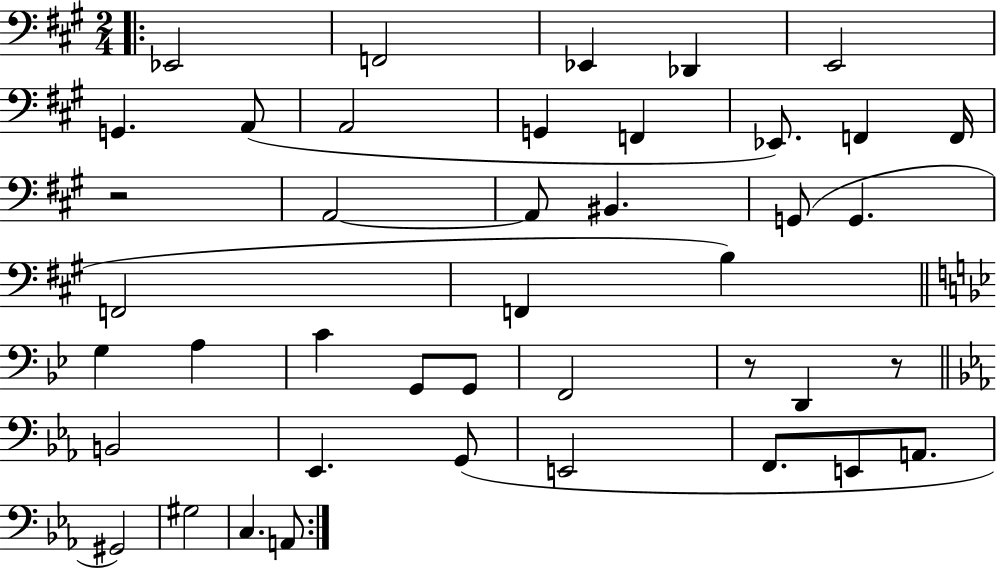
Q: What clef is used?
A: bass